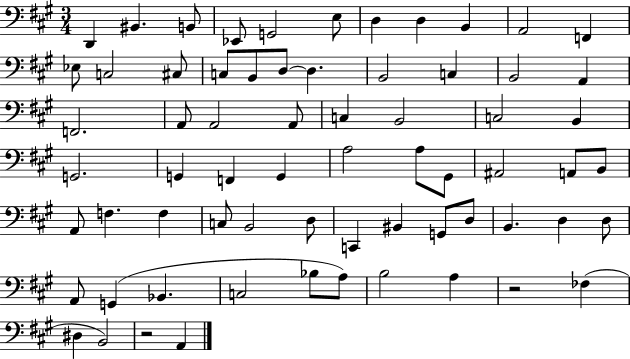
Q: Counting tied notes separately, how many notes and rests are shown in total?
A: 67